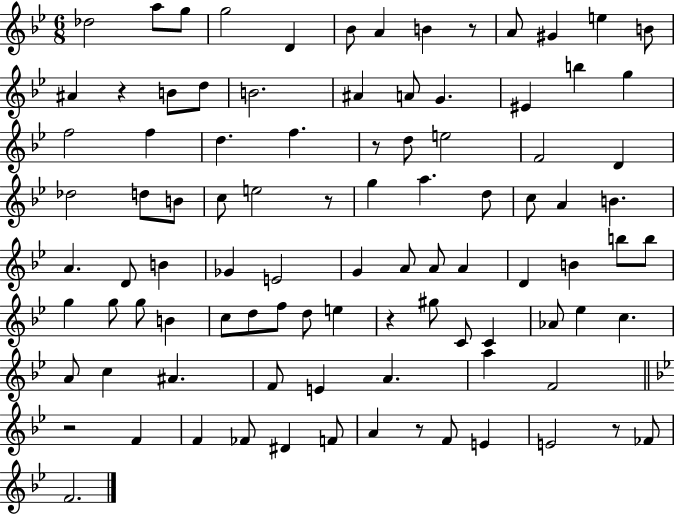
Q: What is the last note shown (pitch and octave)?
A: F4